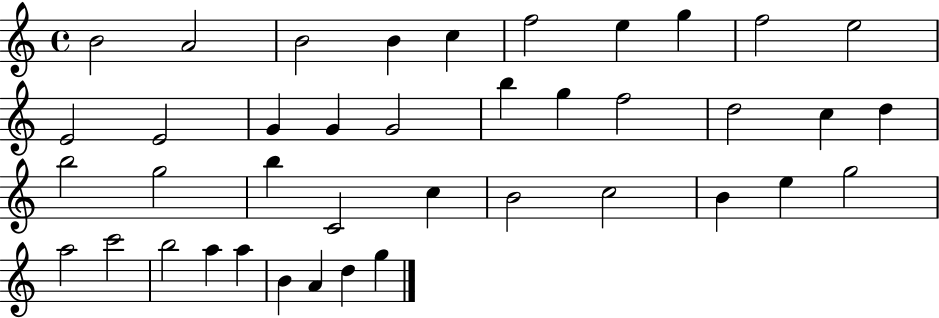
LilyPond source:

{
  \clef treble
  \time 4/4
  \defaultTimeSignature
  \key c \major
  b'2 a'2 | b'2 b'4 c''4 | f''2 e''4 g''4 | f''2 e''2 | \break e'2 e'2 | g'4 g'4 g'2 | b''4 g''4 f''2 | d''2 c''4 d''4 | \break b''2 g''2 | b''4 c'2 c''4 | b'2 c''2 | b'4 e''4 g''2 | \break a''2 c'''2 | b''2 a''4 a''4 | b'4 a'4 d''4 g''4 | \bar "|."
}